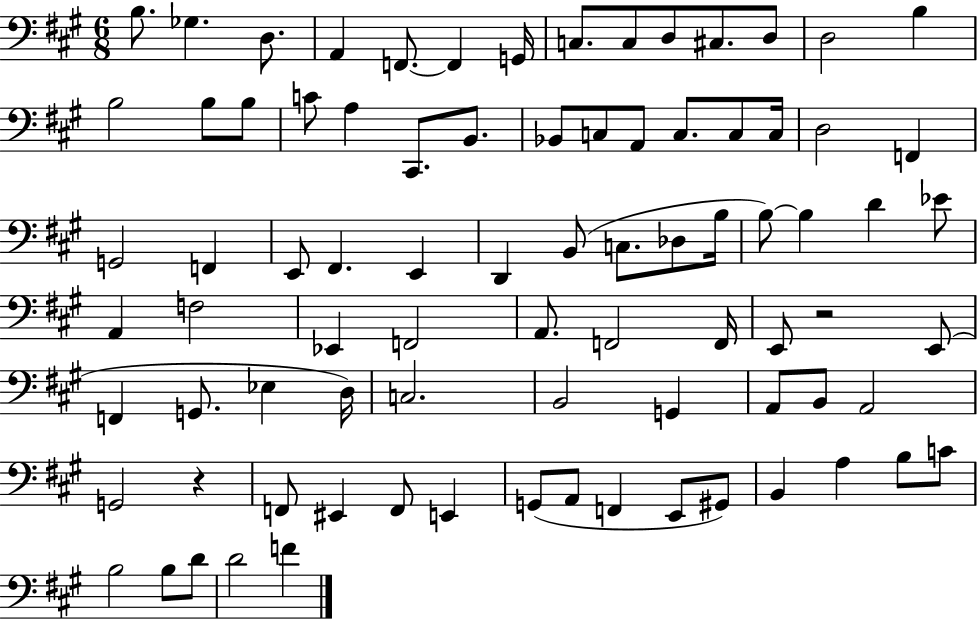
X:1
T:
M:6/8
L:1/8
K:A clef=bass
B,3/2 _G,3 D,3/2 | A,,2 =F,,3/2- =F,,2 =G,,/2 | =C,3/2 =C, D, ^C,3/2 D, | D,4 B,2 |
B,4 B, B, | =C A,2 ^C,,3/2 B,,3/2 | _B,, =C, A,, =C,3/2 =C, =C,/2 | D,4 =F,,2 |
=G,,4 =F,,2 | E,, F,,3 E,,2 | D,,2 (B,, =C,3/2 _D, B,/2 | B,-) B,2 D2 _E |
A,,2 =F,4 | _E,,2 =F,,4 | A,,3/2 =F,,4 =F,,/2 | E,, z4 (E,, |
=F,,2 =G,,3/2 _E,2 D,/2) | =C,6 | B,,4 =G,,2 | A,, B,, A,,4 |
=G,,4 z2 | =F,, ^E,,2 =F,, =E,,2 | (=G,, A,, =F,,2 E,, ^G,,) | B,,2 A,2 B, =C |
B,4 B, D | D4 =F2 |]